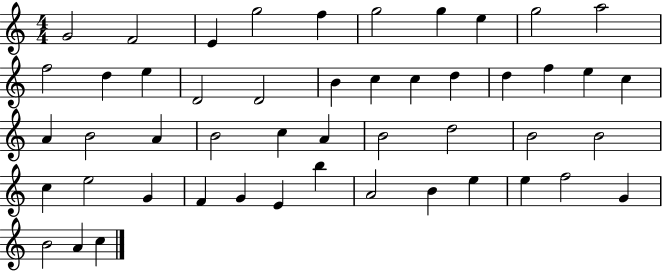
X:1
T:
M:4/4
L:1/8
K:C
G4 F4 | E2 g4 f2 | g4 g2 e2 | g4 a4 |
f4 d2 e2 | D4 D4 | B2 c2 c2 d2 | d2 f2 e2 c2 |
A2 B4 A2 | B4 c2 A2 | B4 d4 | B4 B4 |
c2 e4 G2 | F2 G2 E2 b2 | A4 B2 e2 | e2 f4 G2 |
B4 A2 c2 |]